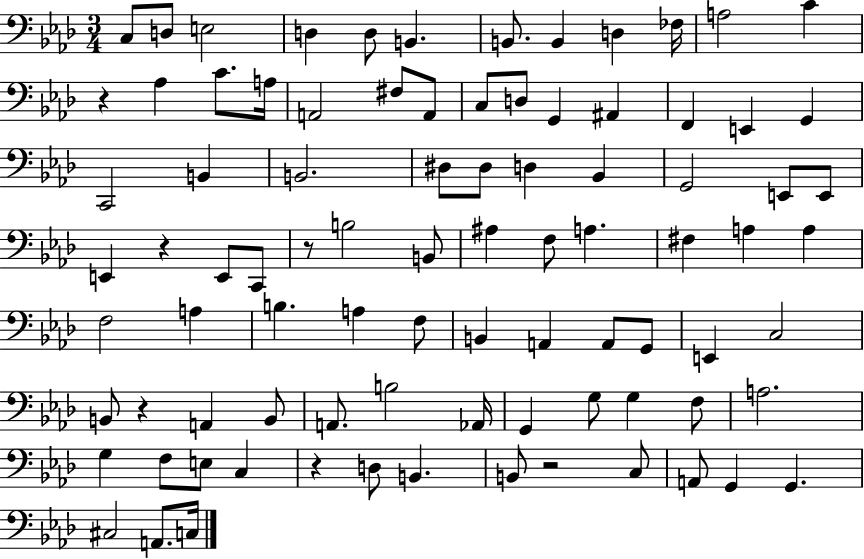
C3/e D3/e E3/h D3/q D3/e B2/q. B2/e. B2/q D3/q Fb3/s A3/h C4/q R/q Ab3/q C4/e. A3/s A2/h F#3/e A2/e C3/e D3/e G2/q A#2/q F2/q E2/q G2/q C2/h B2/q B2/h. D#3/e D#3/e D3/q Bb2/q G2/h E2/e E2/e E2/q R/q E2/e C2/e R/e B3/h B2/e A#3/q F3/e A3/q. F#3/q A3/q A3/q F3/h A3/q B3/q. A3/q F3/e B2/q A2/q A2/e G2/e E2/q C3/h B2/e R/q A2/q B2/e A2/e. B3/h Ab2/s G2/q G3/e G3/q F3/e A3/h. G3/q F3/e E3/e C3/q R/q D3/e B2/q. B2/e R/h C3/e A2/e G2/q G2/q. C#3/h A2/e. C3/s